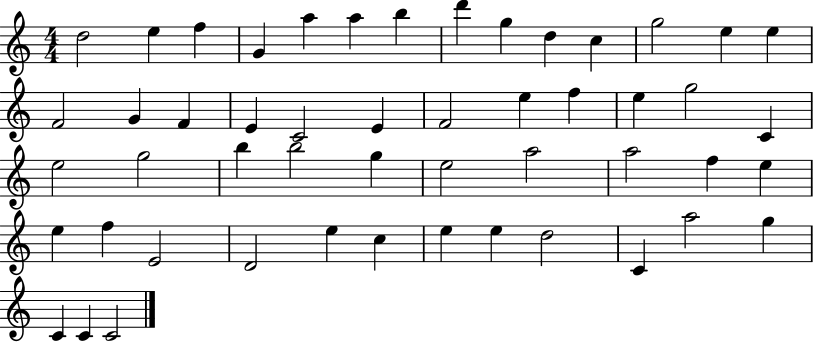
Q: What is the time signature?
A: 4/4